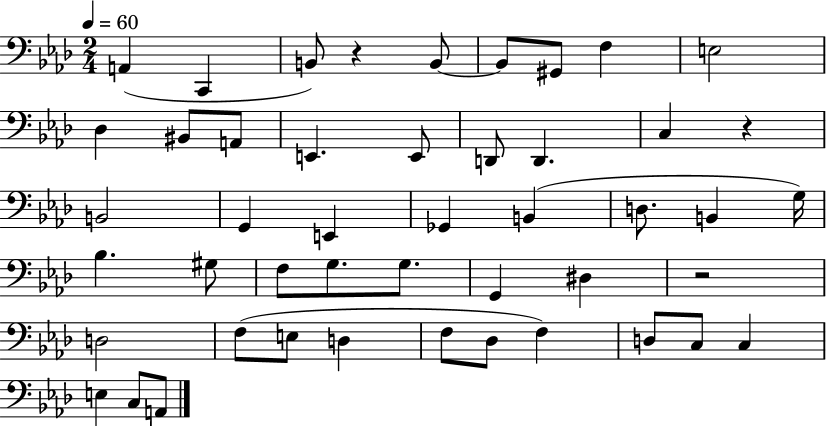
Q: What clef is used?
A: bass